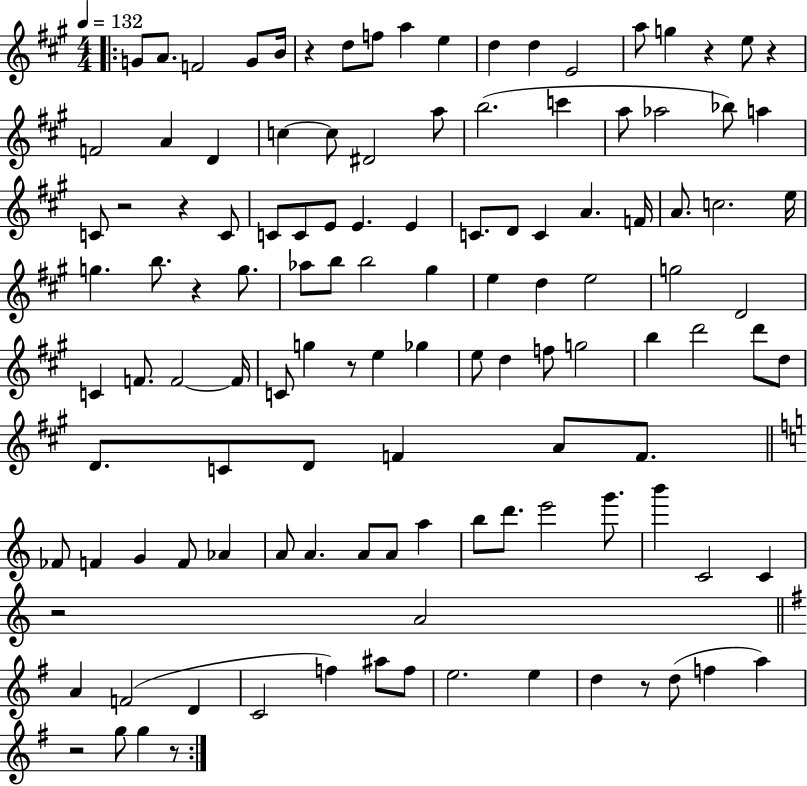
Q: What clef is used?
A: treble